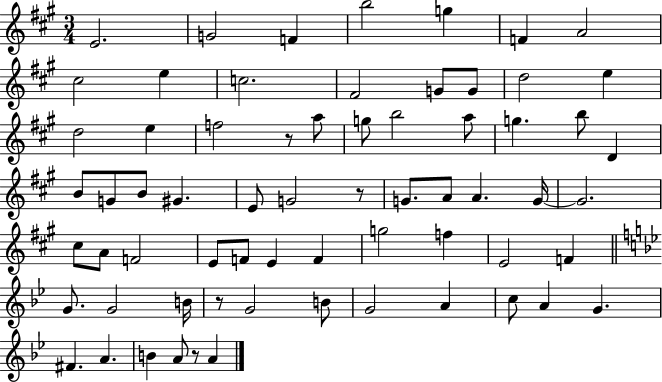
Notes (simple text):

E4/h. G4/h F4/q B5/h G5/q F4/q A4/h C#5/h E5/q C5/h. F#4/h G4/e G4/e D5/h E5/q D5/h E5/q F5/h R/e A5/e G5/e B5/h A5/e G5/q. B5/e D4/q B4/e G4/e B4/e G#4/q. E4/e G4/h R/e G4/e. A4/e A4/q. G4/s G4/h. C#5/e A4/e F4/h E4/e F4/e E4/q F4/q G5/h F5/q E4/h F4/q G4/e. G4/h B4/s R/e G4/h B4/e G4/h A4/q C5/e A4/q G4/q. F#4/q. A4/q. B4/q A4/e R/e A4/q